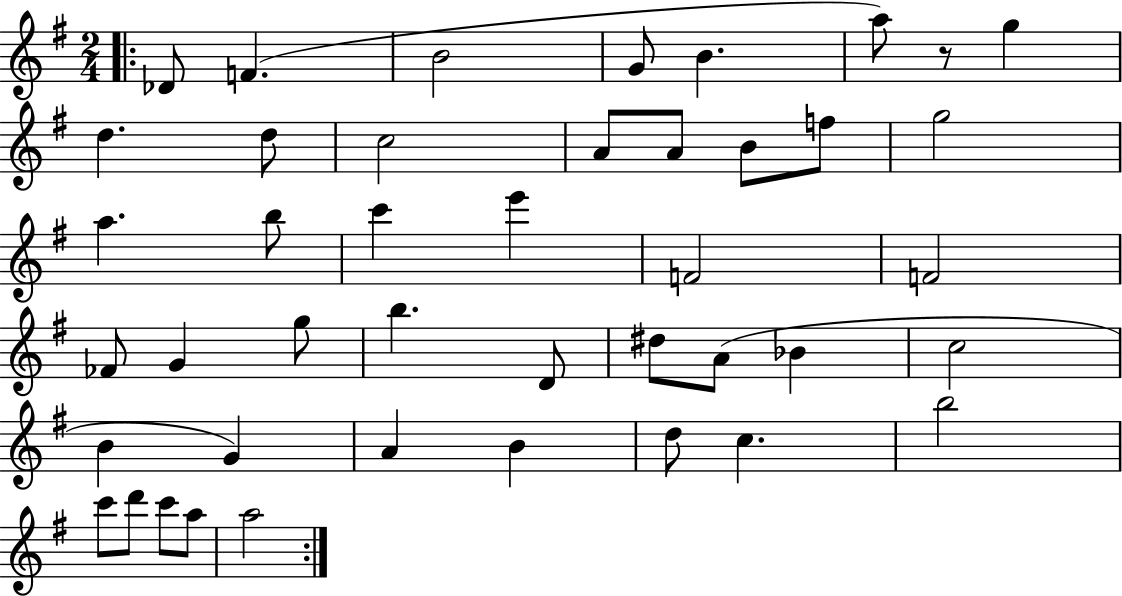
X:1
T:
M:2/4
L:1/8
K:G
|: _D (=F3 | B4 | G B3 | a) z g2 |
d3 d | c4 | A A B =f | g4 |
a3 b | c'2 e'2 | =F4 | =F4 |
_F G2 g | b3 D | ^d (A _B2 | c4 |
B2 G2) | A2 B2 | d c3 | b4 |
c' d' c' a | a4 :|